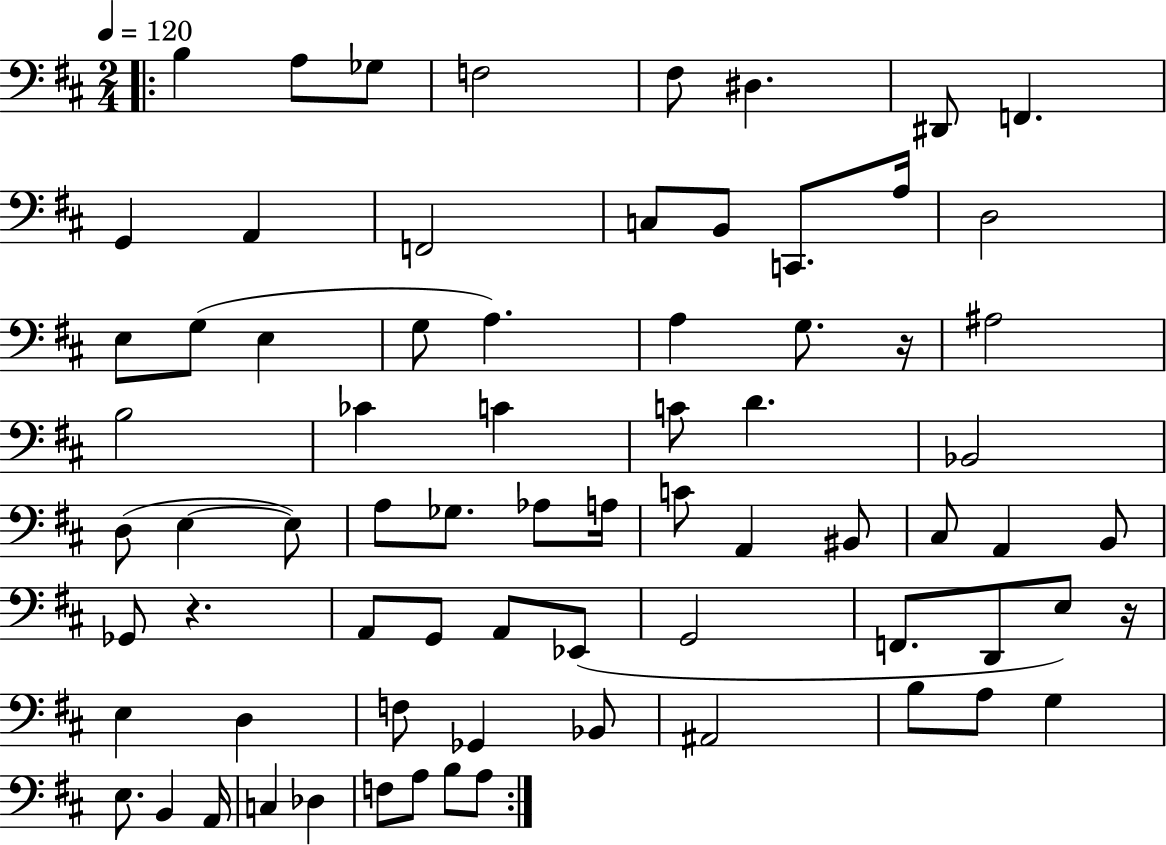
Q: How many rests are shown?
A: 3